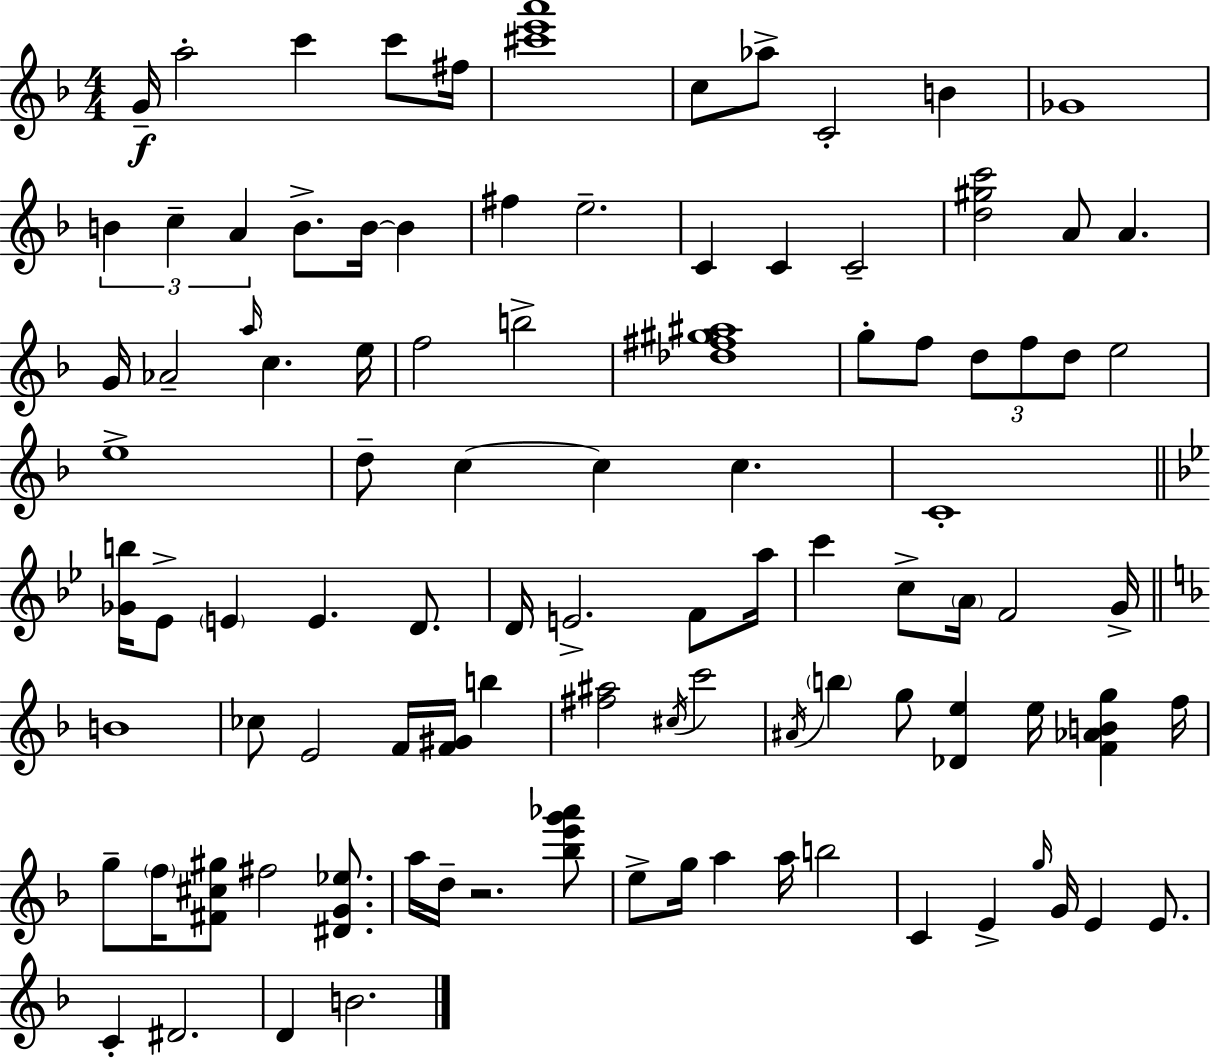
G4/s A5/h C6/q C6/e F#5/s [C#6,E6,A6]/w C5/e Ab5/e C4/h B4/q Gb4/w 3(B4/q C5/q A4/q) B4/e. B4/s B4/q F#5/q E5/h. C4/q C4/q C4/h [D5,G#5,C6]/h A4/e A4/q. G4/s Ab4/h {A5/s} C5/q. E5/s F5/h B5/h [Db5,F#5,G#5,A#5]/w G5/e F5/e 3(D5/e F5/e D5/e) E5/h E5/w D5/e C5/q C5/q C5/q. C4/w [Gb4,B5]/s Eb4/e E4/q E4/q. D4/e. D4/s E4/h. F4/e A5/s C6/q C5/e A4/s F4/h G4/s B4/w Cb5/e E4/h F4/s [F4,G#4]/s B5/q [F#5,A#5]/h {C#5/s} C6/h {A#4/s} B5/q G5/e [Db4,E5]/q E5/s [F4,Ab4,B4,G5]/q F5/s G5/e F5/s [F#4,C#5,G#5]/e F#5/h [D#4,G4,Eb5]/e. A5/s D5/s R/h. [Bb5,E6,G6,Ab6]/e E5/e G5/s A5/q A5/s B5/h C4/q E4/q {G5/s} G4/s E4/q E4/e. C4/q D#4/h. D4/q B4/h.